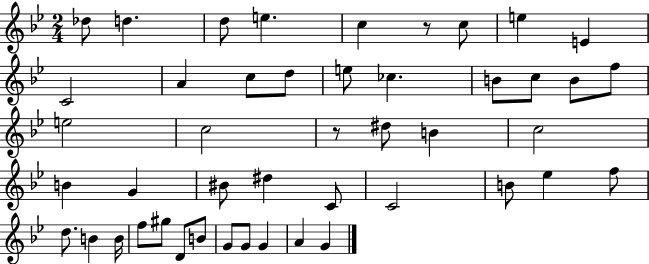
{
  \clef treble
  \numericTimeSignature
  \time 2/4
  \key bes \major
  des''8 d''4. | d''8 e''4. | c''4 r8 c''8 | e''4 e'4 | \break c'2 | a'4 c''8 d''8 | e''8 ces''4. | b'8 c''8 b'8 f''8 | \break e''2 | c''2 | r8 dis''8 b'4 | c''2 | \break b'4 g'4 | bis'8 dis''4 c'8 | c'2 | b'8 ees''4 f''8 | \break d''8. b'4 b'16 | f''8 gis''8 d'8 b'8 | g'8 g'8 g'4 | a'4 g'4 | \break \bar "|."
}